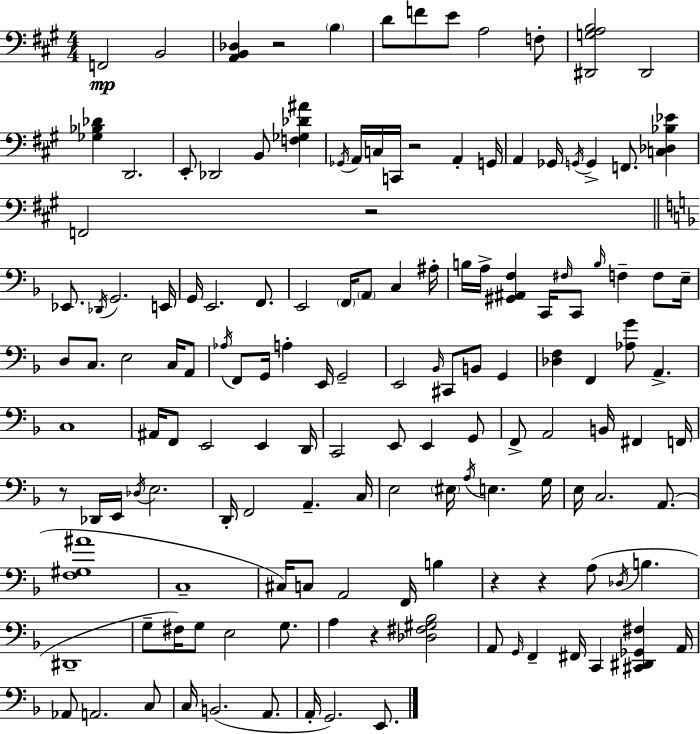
X:1
T:
M:4/4
L:1/8
K:A clef=bass
!mp!=F,,4 B,,4 | [A,,B,,_D,]2 z4 B,2 | D =F E A,4 .=F, | [^D,,=G,A,B,]4 ^D,,4 |
[_G,_B,_D]2 =D,,6 | .E,, _D,,4 B,, [=F,_G,_D^A]2 | {/_G,,/2} A,,/2 =C,/2 =C,,/2 z4 .A,,2 =G,,/2 | A,,2 _G,,/2 {/=G,,/2} !accent!=G,,2 =F,,3/2 [=C,_D,_B,_E]2 |
=F,,4 z4 ||
K:F clef=bass
_E,,3/2 {/_D,,/2} G,,6 =E,,/2 | G,,/2 E,,6 F,,3/2 | E,,4 F,,/2 A,, C,2 .^A,/2 | =B,/2 !accent!A,/2 [^G,,^A,,F,]2 C,,/2 {^F,/2} C,, {=B,/2} !tenuto!=F,2 =F, !tenuto!E,/2 |
D, C,3/2 E,4 C,/2 A,, | {/_A,/2} F,, G,,/2 .=A,2 E,,/2 !tenuto!G,,4 | E,,4 {B,,/2} ^C,, =B,, G,,2 | [_D,F,]2 F,,2 [_A,G] !accent!=A,,3 |
C,8 | ^A,,/2 F,, E,,4 E,,2 D,,/2 | C,,4 E,, E,,2 G,, | !accent!F,, A,,4 =B,,/2 ^F,,2 =F,,/2 |
z _D,,/2 E,,/2 {/_D,/2} E,6 | .D,,/2 F,,4 !tenuto!A,,3 C,/2 | E,4 ^E,/2 {/A,/2} =E,3 G,/2 | E,/2 C,6 (A,,3/2 |
[F,^G,^A]8 | !tenuto!C,8 | ^C,/2) =C, A,,4 F,,/2 =B,2 | z2 z2 (A, {/_D,/2} =B,3 |
!tenuto!^D,,8 | !tenuto!G, ^F,/2) G, E,4 G,3/2 | A,2 z2 [_D,^F,^G,B,]4 | A,, {G,,/2} !tenuto!F,,2 ^F,,/2 C,,2 [^C,,^D,,_G,,^F,]2 A,,/2 |
_A,, =A,,6 C, | C,/2 (=B,,6 A,,3/2 | .A,,/2 G,,6) E,,3/2 |]